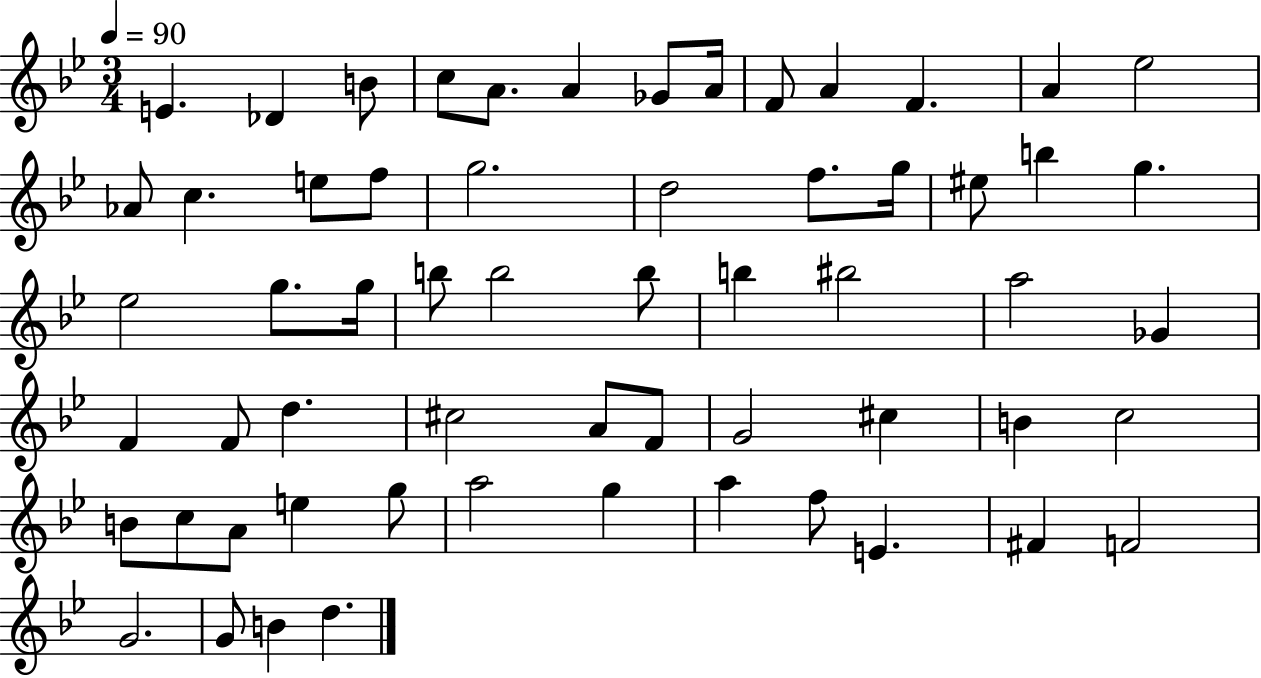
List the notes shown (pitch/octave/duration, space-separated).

E4/q. Db4/q B4/e C5/e A4/e. A4/q Gb4/e A4/s F4/e A4/q F4/q. A4/q Eb5/h Ab4/e C5/q. E5/e F5/e G5/h. D5/h F5/e. G5/s E#5/e B5/q G5/q. Eb5/h G5/e. G5/s B5/e B5/h B5/e B5/q B#5/h A5/h Gb4/q F4/q F4/e D5/q. C#5/h A4/e F4/e G4/h C#5/q B4/q C5/h B4/e C5/e A4/e E5/q G5/e A5/h G5/q A5/q F5/e E4/q. F#4/q F4/h G4/h. G4/e B4/q D5/q.